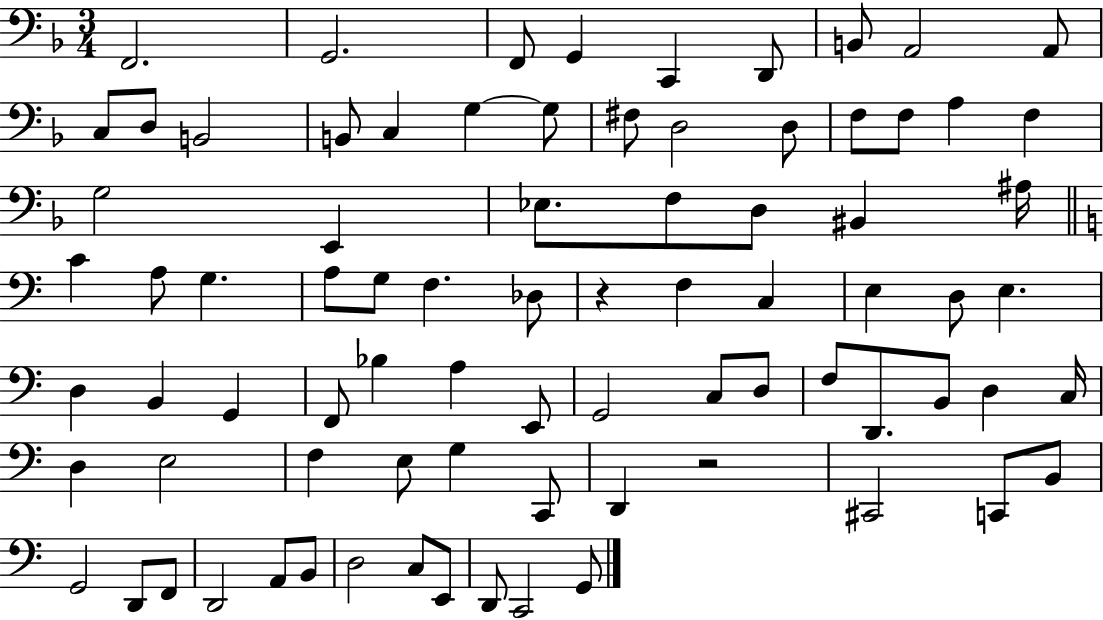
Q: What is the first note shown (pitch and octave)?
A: F2